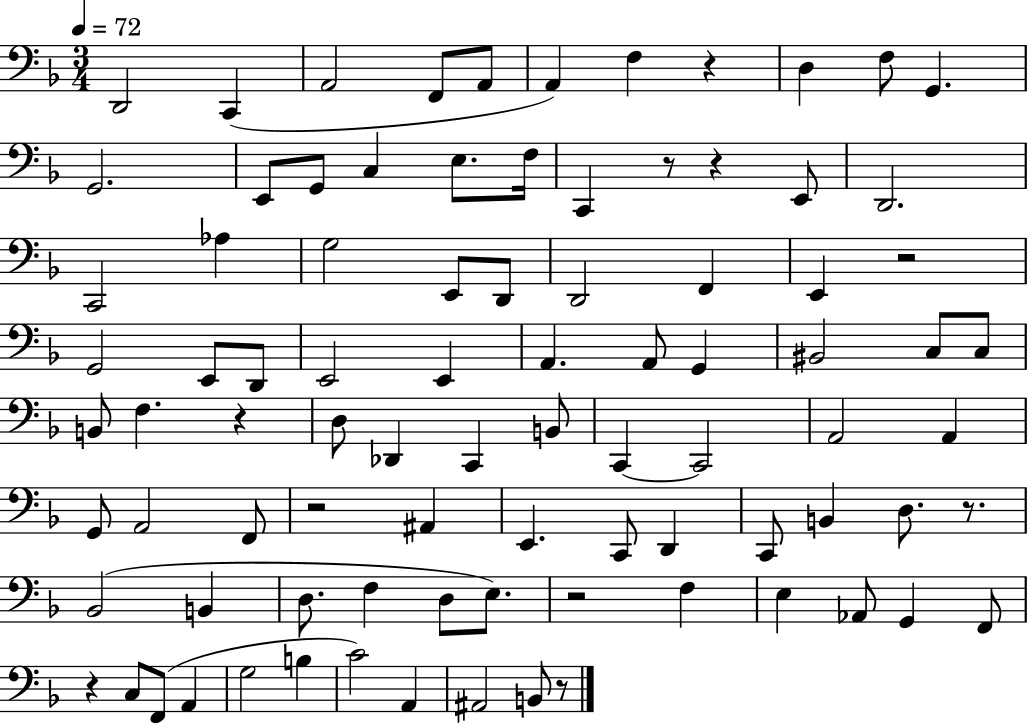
D2/h C2/q A2/h F2/e A2/e A2/q F3/q R/q D3/q F3/e G2/q. G2/h. E2/e G2/e C3/q E3/e. F3/s C2/q R/e R/q E2/e D2/h. C2/h Ab3/q G3/h E2/e D2/e D2/h F2/q E2/q R/h G2/h E2/e D2/e E2/h E2/q A2/q. A2/e G2/q B#2/h C3/e C3/e B2/e F3/q. R/q D3/e Db2/q C2/q B2/e C2/q C2/h A2/h A2/q G2/e A2/h F2/e R/h A#2/q E2/q. C2/e D2/q C2/e B2/q D3/e. R/e. Bb2/h B2/q D3/e. F3/q D3/e E3/e. R/h F3/q E3/q Ab2/e G2/q F2/e R/q C3/e F2/e A2/q G3/h B3/q C4/h A2/q A#2/h B2/e R/e